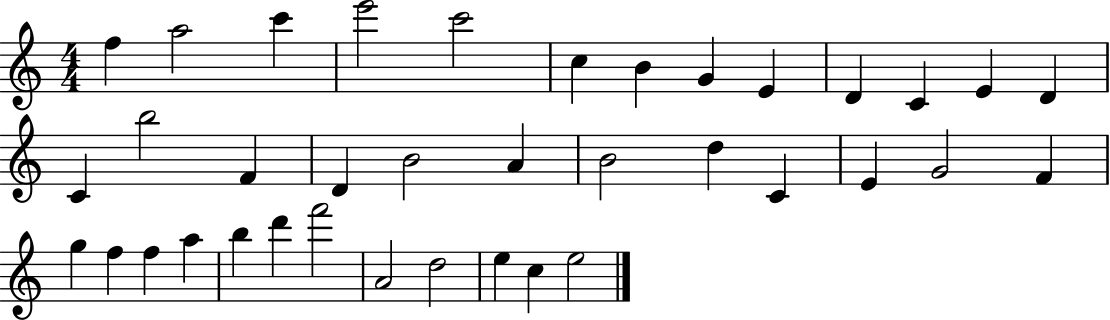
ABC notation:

X:1
T:
M:4/4
L:1/8
K:C
f2 a4 c'2 | e'4 c'4 | c2 B2 G2 E2 | D2 C2 E2 D2 |
C2 b4 F2 | D2 B4 A2 | B4 d2 C2 | E2 G4 F2 |
g2 f2 f2 a2 | b2 d'2 f'4 | A4 d4 | e2 c2 e4 |]